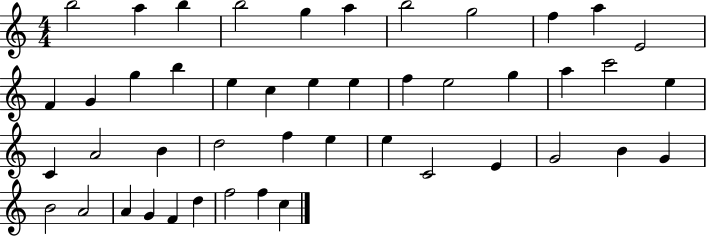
{
  \clef treble
  \numericTimeSignature
  \time 4/4
  \key c \major
  b''2 a''4 b''4 | b''2 g''4 a''4 | b''2 g''2 | f''4 a''4 e'2 | \break f'4 g'4 g''4 b''4 | e''4 c''4 e''4 e''4 | f''4 e''2 g''4 | a''4 c'''2 e''4 | \break c'4 a'2 b'4 | d''2 f''4 e''4 | e''4 c'2 e'4 | g'2 b'4 g'4 | \break b'2 a'2 | a'4 g'4 f'4 d''4 | f''2 f''4 c''4 | \bar "|."
}